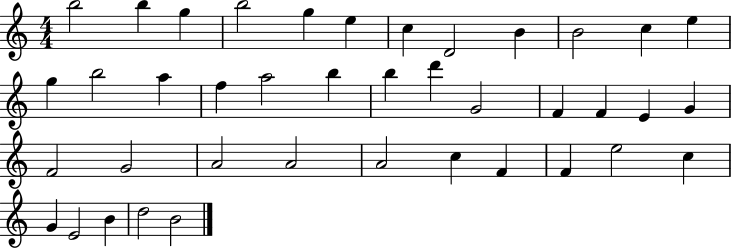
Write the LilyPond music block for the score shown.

{
  \clef treble
  \numericTimeSignature
  \time 4/4
  \key c \major
  b''2 b''4 g''4 | b''2 g''4 e''4 | c''4 d'2 b'4 | b'2 c''4 e''4 | \break g''4 b''2 a''4 | f''4 a''2 b''4 | b''4 d'''4 g'2 | f'4 f'4 e'4 g'4 | \break f'2 g'2 | a'2 a'2 | a'2 c''4 f'4 | f'4 e''2 c''4 | \break g'4 e'2 b'4 | d''2 b'2 | \bar "|."
}